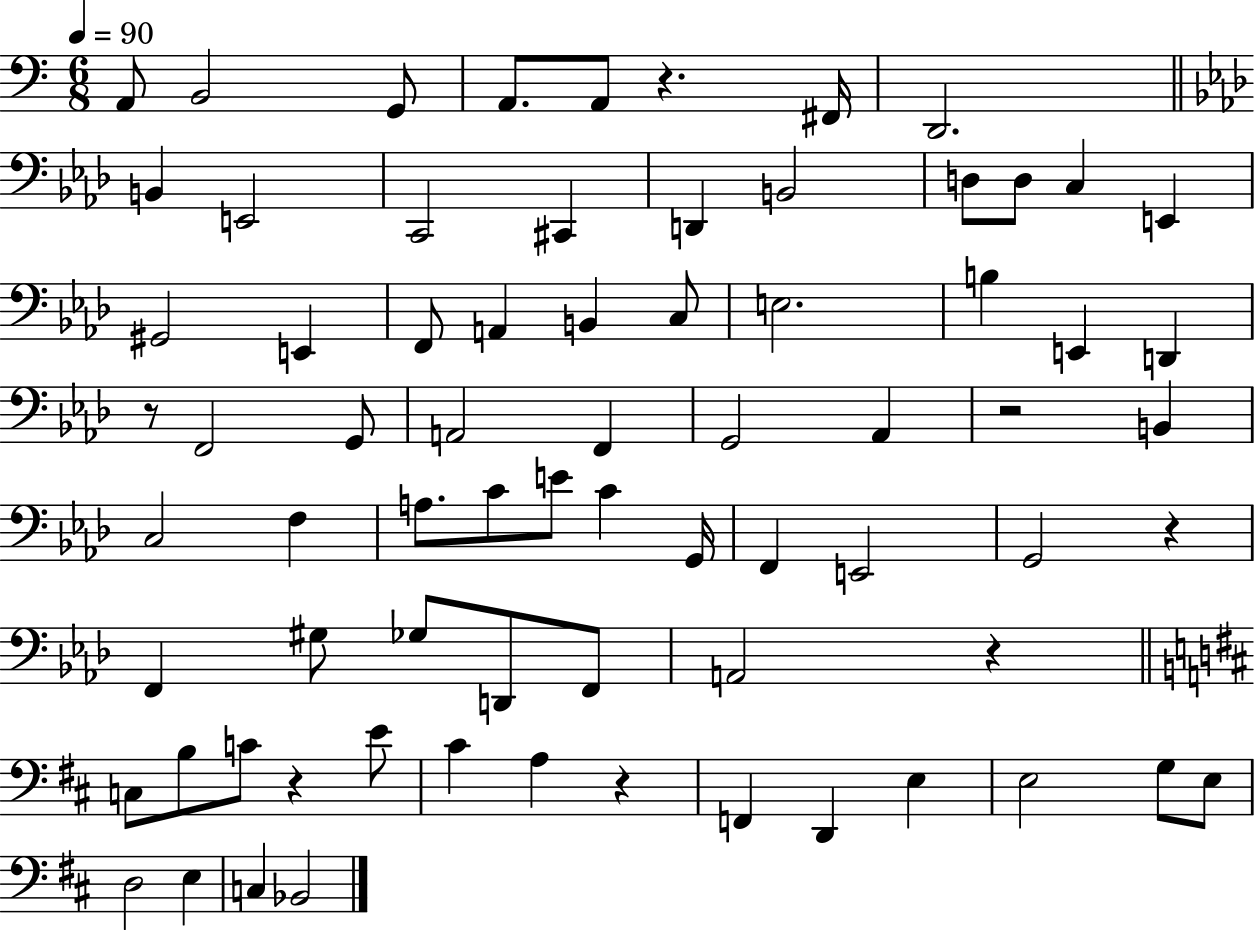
A2/e B2/h G2/e A2/e. A2/e R/q. F#2/s D2/h. B2/q E2/h C2/h C#2/q D2/q B2/h D3/e D3/e C3/q E2/q G#2/h E2/q F2/e A2/q B2/q C3/e E3/h. B3/q E2/q D2/q R/e F2/h G2/e A2/h F2/q G2/h Ab2/q R/h B2/q C3/h F3/q A3/e. C4/e E4/e C4/q G2/s F2/q E2/h G2/h R/q F2/q G#3/e Gb3/e D2/e F2/e A2/h R/q C3/e B3/e C4/e R/q E4/e C#4/q A3/q R/q F2/q D2/q E3/q E3/h G3/e E3/e D3/h E3/q C3/q Bb2/h